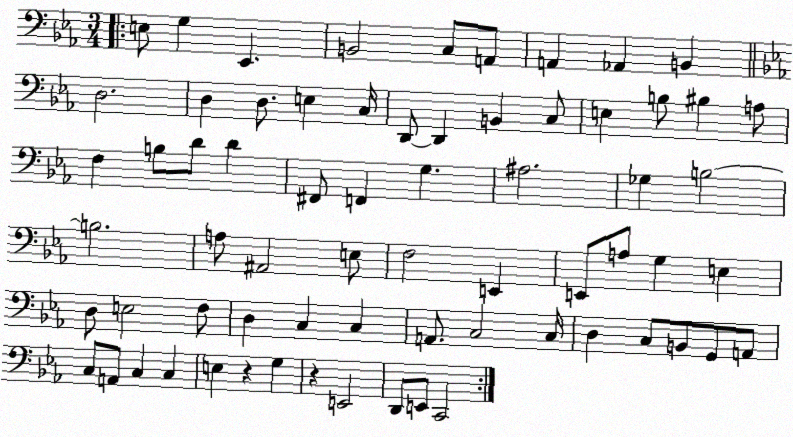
X:1
T:
M:3/4
L:1/8
K:Eb clef=bass
|: =E, G,2 _E,,3 | =B,,4 C, =A,, | =A,,2 _A,,2 =B,,2 ||
K:Cm clef=bass
D,6 | D,2 D,3/2 =E,2 C,/2 | D,,- D,,2 =B,,2 C, | =E,2 =B, ^B,2 =A, |
F,2 =B, D D2 | ^F,, =F,,2 G,3 | ^A,6 | _G,2 =B,4- |
=B,6 | =A, ^A,,4 =E, | F,4 =E,,2 | =E,, =A, G,2 =E,2 |
D, =E,4 F, | D,2 C,2 C,2 | =A,,3/2 C,4 C,/2 | D,2 C, =B,, G,, =A,, |
C, =A,, C,2 C,2 | =E,2 z2 G,2 | z2 =E,,4 | D,, =E,, C,,4 :|